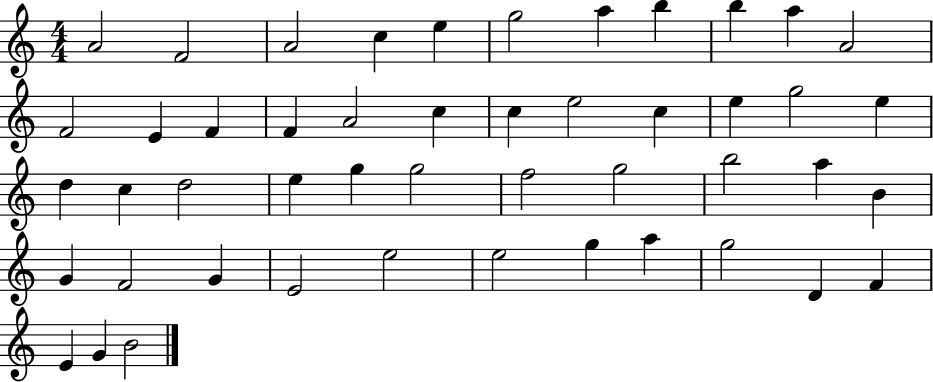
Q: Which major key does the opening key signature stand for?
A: C major